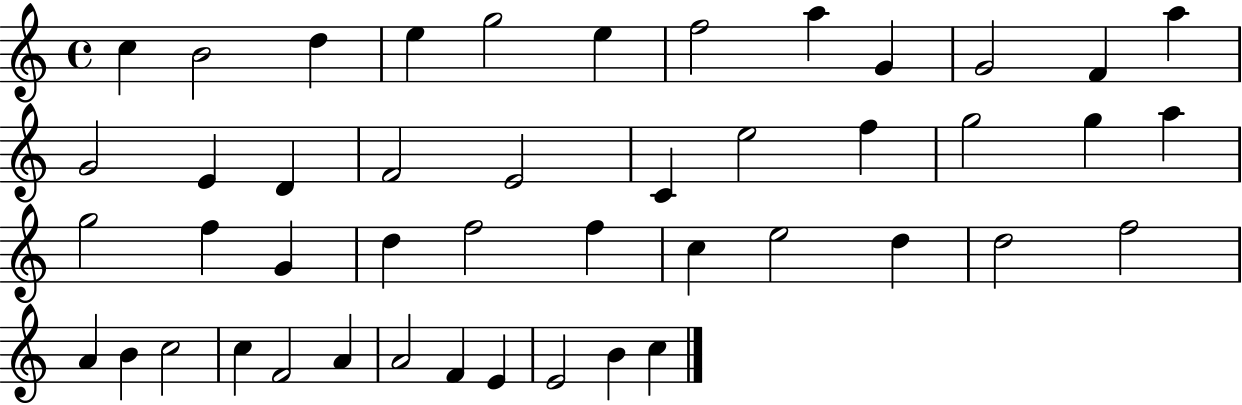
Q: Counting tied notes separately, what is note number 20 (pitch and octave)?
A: F5